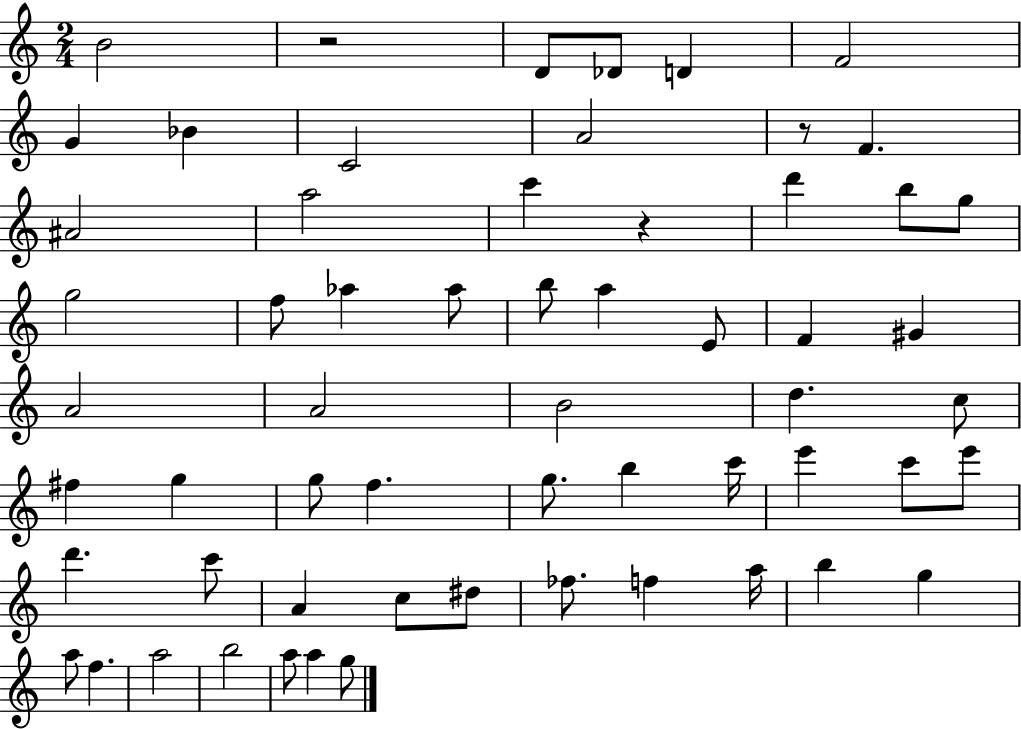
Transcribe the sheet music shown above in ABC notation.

X:1
T:
M:2/4
L:1/8
K:C
B4 | z4 | D _D =D2 | F4 |
G2 _B2 | C4 | A4 | z F3 |
^A4 | a4 | c'2 z2 | d'2 b g |
g4 | f _a2 _a | b a2 E | F2 ^G2 |
A4 | A4 | B4 | d3 c |
^f2 g2 | g f3 | g3/2 b2 c'/2 | e'2 c' e' |
d'3 c' | A2 c ^d | _f3/2 =f2 a/2 | b2 g2 |
a f3 | a4 | b4 | a a2 g |]